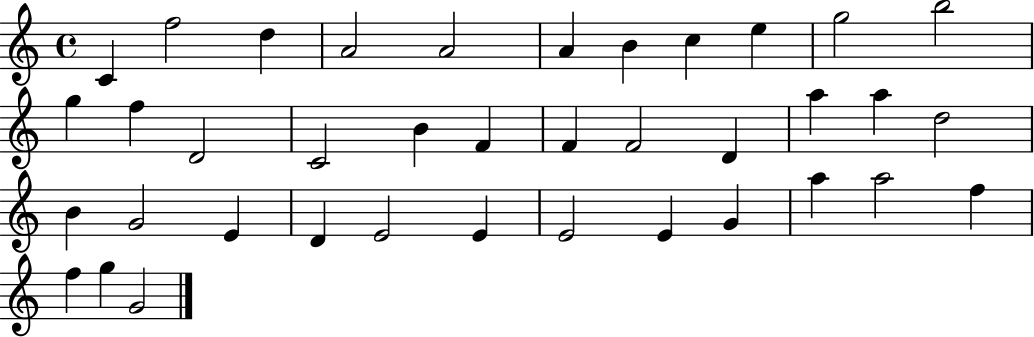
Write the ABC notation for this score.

X:1
T:
M:C
L:1/8
K:C
C2 f4 d2 | A4 A4 | A2 B2 c2 e2 | g4 b4 |
g2 f2 D4 | C4 B2 F2 | F2 F4 D2 | a2 a2 d4 |
B2 G4 E2 | D2 E4 E2 | E4 E2 G2 | a2 a4 f2 |
f2 g2 G4 |]